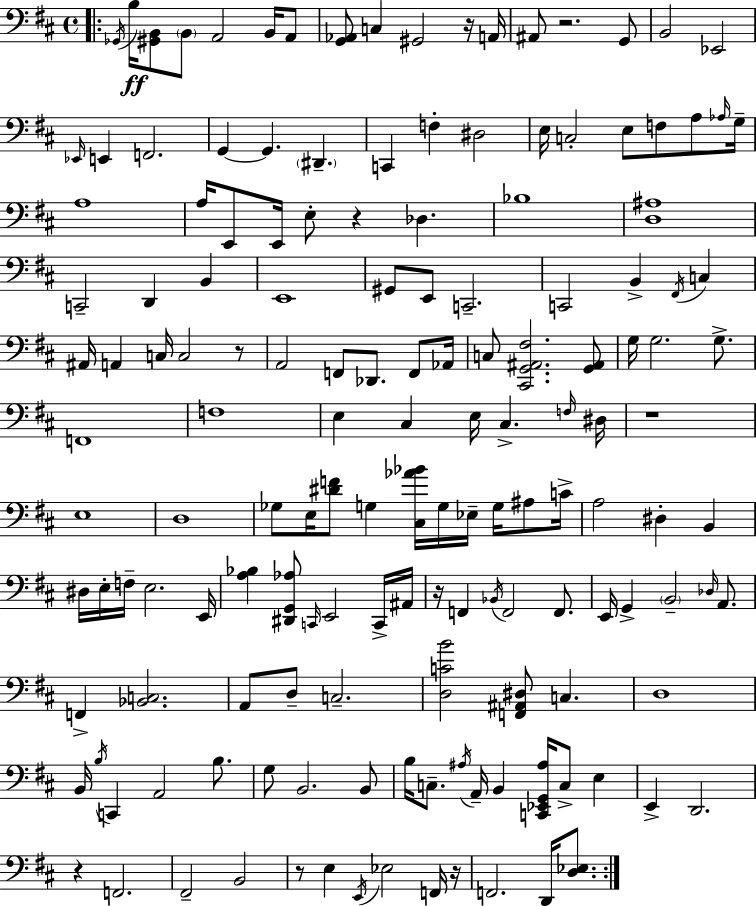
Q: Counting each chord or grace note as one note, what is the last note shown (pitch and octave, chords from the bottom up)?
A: [D3,Eb3]